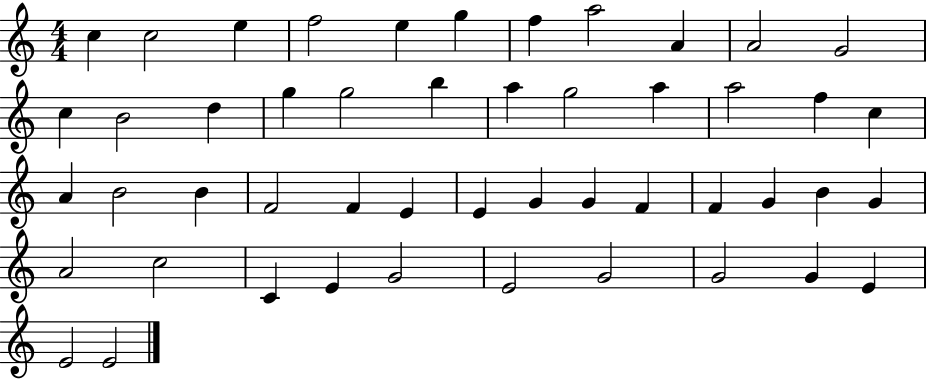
X:1
T:
M:4/4
L:1/8
K:C
c2 c4 e2 | f4 e2 g2 | f2 a4 A2 | A4 G4 |
c2 B4 d2 | g2 g4 b2 | a2 g4 a2 | a4 f2 c2 |
A2 B4 B2 | F4 F2 E2 | E2 G2 G2 F2 | F2 G2 B2 G2 |
A4 c4 | C2 E2 G4 | E4 G4 | G4 G2 E2 |
E4 E4 |]